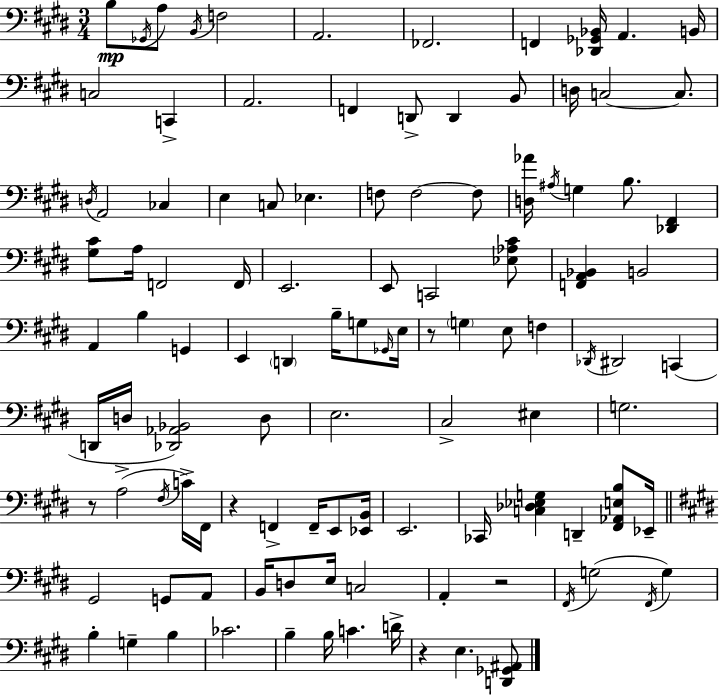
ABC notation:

X:1
T:
M:3/4
L:1/8
K:E clef=bass
!mp!B, {/_G,,/2} A, {/B,,/2} =F,4 | A,,6 | _F,,6 | =F,,2 [_D,,_G,,_B,,]/2 A,,3 =B,,/2 |
=C,4 !accent!=C,,2 | A,,6 | =F,,2 !accent!=D,, =D,,2 B,, | =D,/2 =C,4- =C,3/2 |
{/=D,/2} A,,4 _C,2 | E,2 =C, _E,3 | =F, =F,4- =F, | [=D,_A]/2 {/^A,/2} =G,2 B,3/2 [_D,,F,,]2 |
[G,C] A,/2 =F,,4 =F,,/2 | E,,6 | E,, =C,,4 [_E,_A,^C] | [=F,,A,,_B,,]2 =B,,4 |
A,,2 B,2 =G,,2 | E,,2 =D,,2 !tenuto!B,/2 =G, {_G,,/2} E,/2 | z =G,2 E, =F,2 | {/_D,,/2} ^D,,4 (=C,,2 |
=D,,/2 =D,/2 [_D,,_A,,_B,,]4) =D, | E,6 | !accent!C,4 ^E,2 | =G,6 |
z (!accent!A,4 {/F,/2} !accent!=C/2) F,,/2 | z2 !accent!=F,,2 !tenuto!=F,,/2 E,, [_E,,B,,]/2 | E,,6 | _C,,/2 [=C,_D,_E,=G,]2 !tenuto!=D,,2 [F,,_A,,=E,B,] !tenuto!_E,,/2 ||
K:E clef=bass
G,,4 =G,, A,, | B,,/2 =D, E,/2 =C,4 | .A,,2 z4 | {/F,,/2} (=G,4 {/F,,/2} =G,2) |
.B,2 !tenuto!=G,2 B,2 | _C6 | !tenuto!B,2 B,/2 =C3 !accent!=D/2 | z2 E,3 [=D,,_G,,^A,,] |]